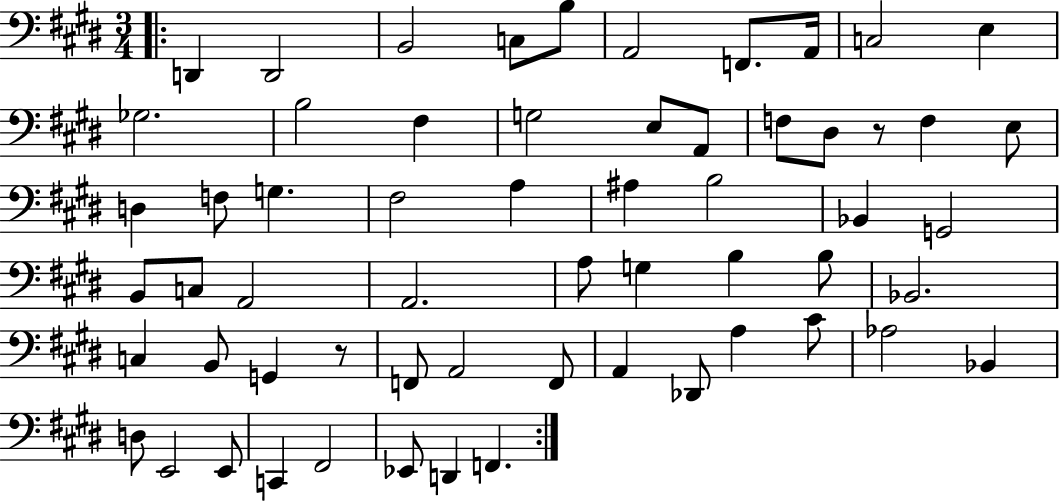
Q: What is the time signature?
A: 3/4